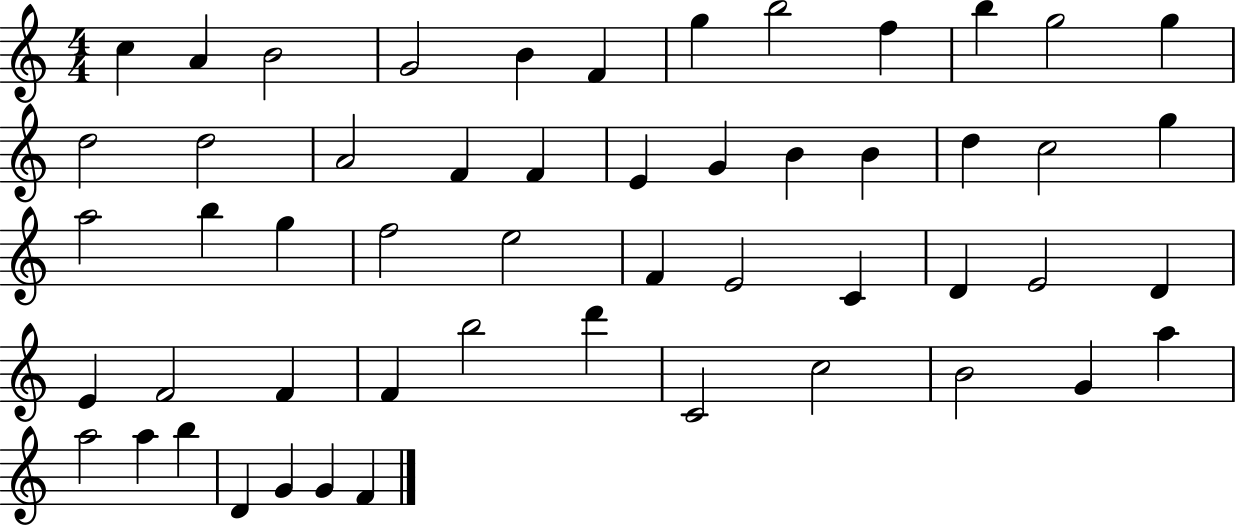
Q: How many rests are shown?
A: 0